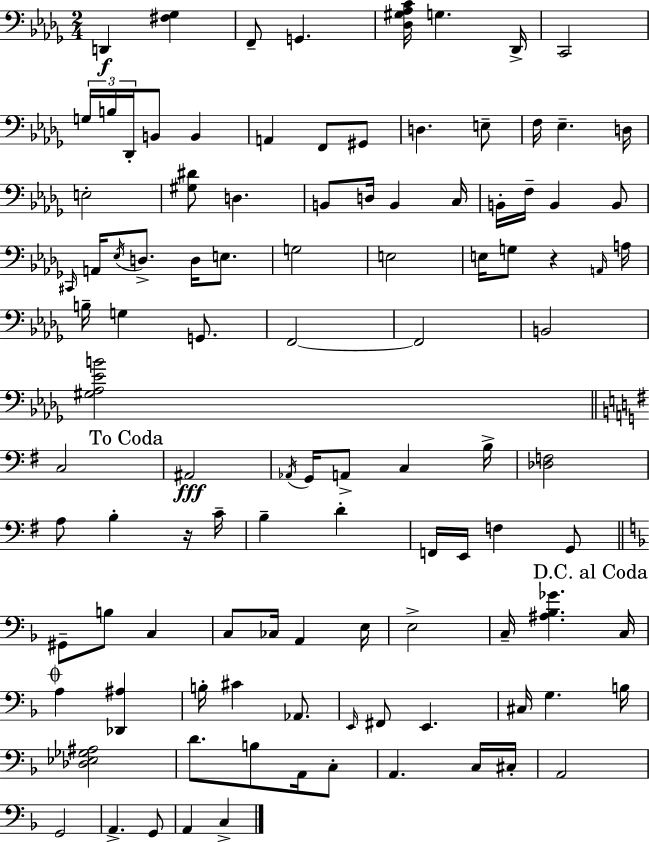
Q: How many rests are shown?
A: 2